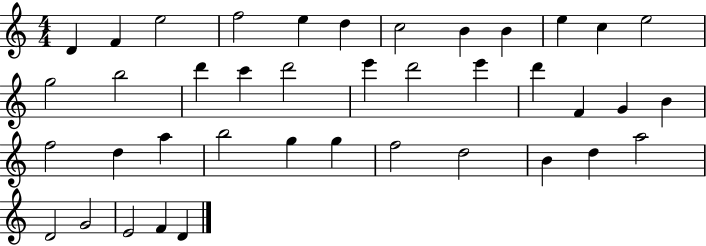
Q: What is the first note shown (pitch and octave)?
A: D4